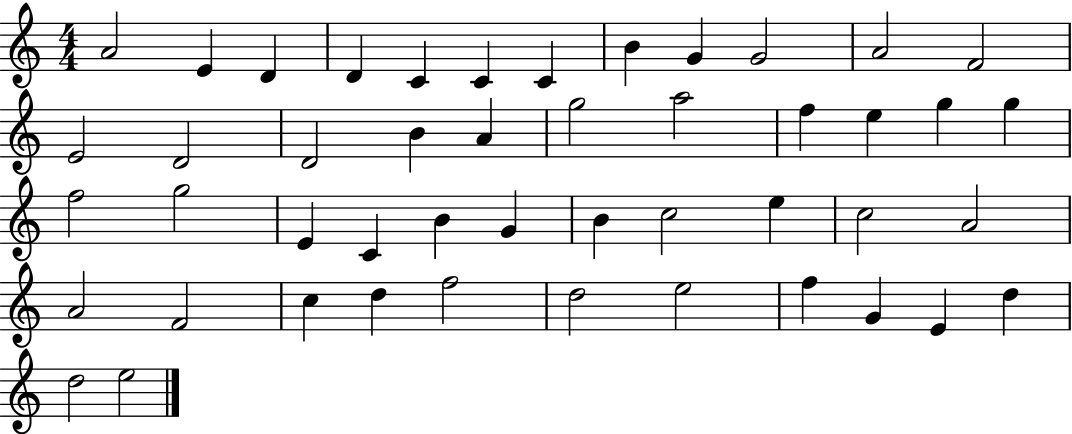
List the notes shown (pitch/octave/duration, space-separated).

A4/h E4/q D4/q D4/q C4/q C4/q C4/q B4/q G4/q G4/h A4/h F4/h E4/h D4/h D4/h B4/q A4/q G5/h A5/h F5/q E5/q G5/q G5/q F5/h G5/h E4/q C4/q B4/q G4/q B4/q C5/h E5/q C5/h A4/h A4/h F4/h C5/q D5/q F5/h D5/h E5/h F5/q G4/q E4/q D5/q D5/h E5/h